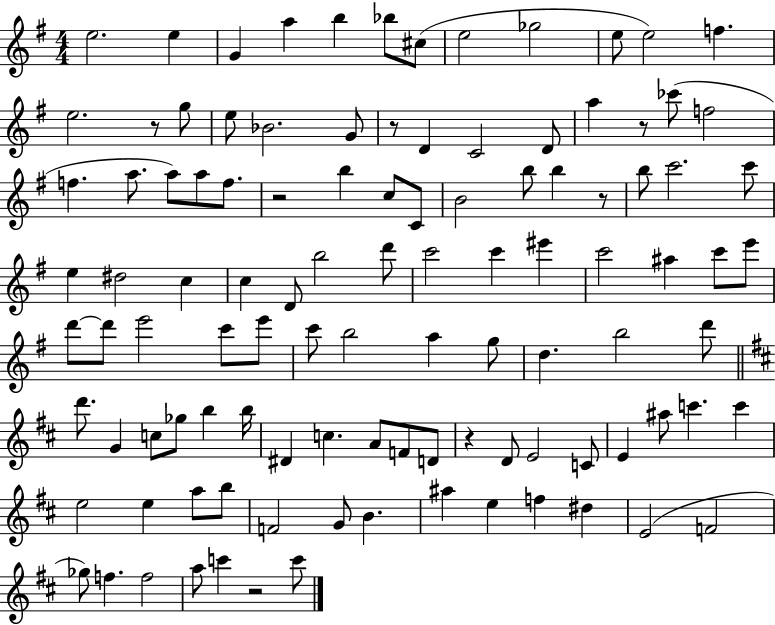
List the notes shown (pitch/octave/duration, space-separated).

E5/h. E5/q G4/q A5/q B5/q Bb5/e C#5/e E5/h Gb5/h E5/e E5/h F5/q. E5/h. R/e G5/e E5/e Bb4/h. G4/e R/e D4/q C4/h D4/e A5/q R/e Cb6/e F5/h F5/q. A5/e. A5/e A5/e F5/e. R/h B5/q C5/e C4/e B4/h B5/e B5/q R/e B5/e C6/h. C6/e E5/q D#5/h C5/q C5/q D4/e B5/h D6/e C6/h C6/q E#6/q C6/h A#5/q C6/e E6/e D6/e D6/e E6/h C6/e E6/e C6/e B5/h A5/q G5/e D5/q. B5/h D6/e D6/e. G4/q C5/e Gb5/e B5/q B5/s D#4/q C5/q. A4/e F4/e D4/e R/q D4/e E4/h C4/e E4/q A#5/e C6/q. C6/q E5/h E5/q A5/e B5/e F4/h G4/e B4/q. A#5/q E5/q F5/q D#5/q E4/h F4/h Gb5/e F5/q. F5/h A5/e C6/q R/h C6/e